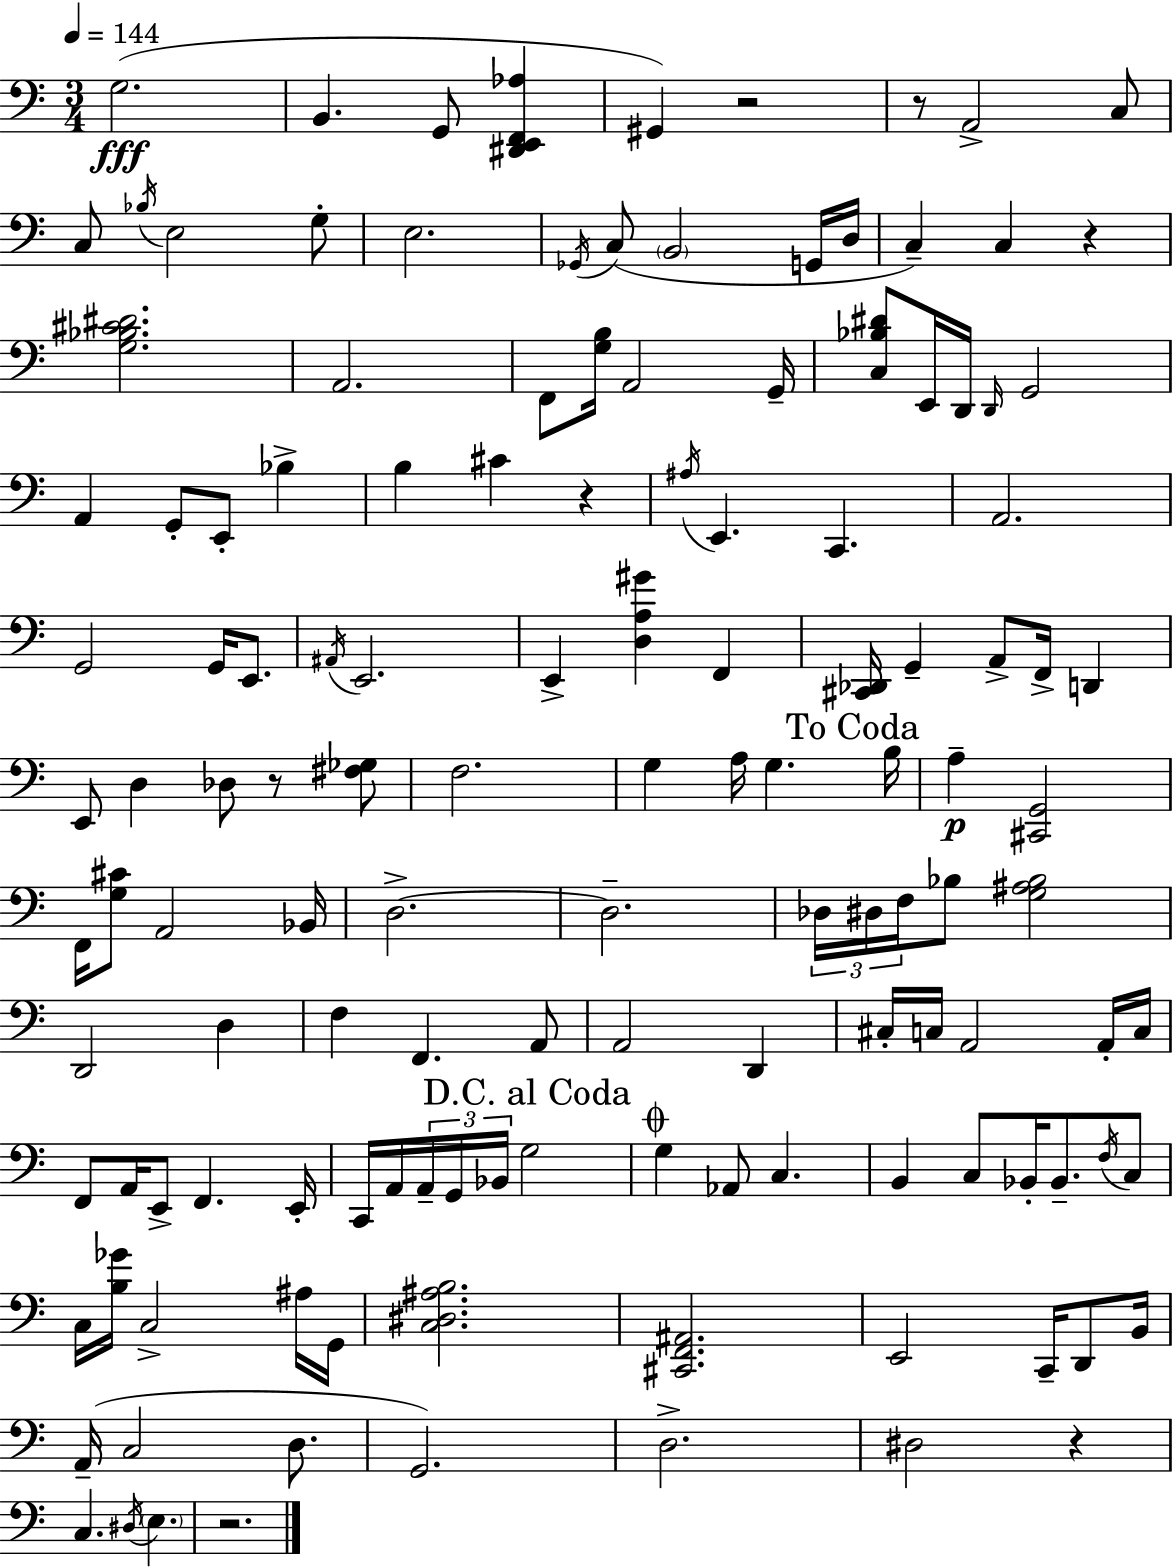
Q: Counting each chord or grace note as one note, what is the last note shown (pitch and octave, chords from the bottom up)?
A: E3